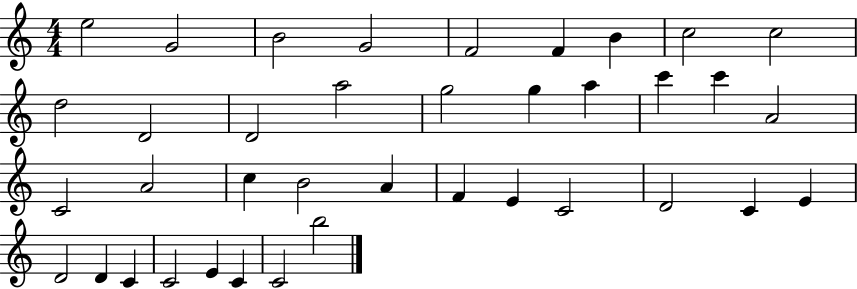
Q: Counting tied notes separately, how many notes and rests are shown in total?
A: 38